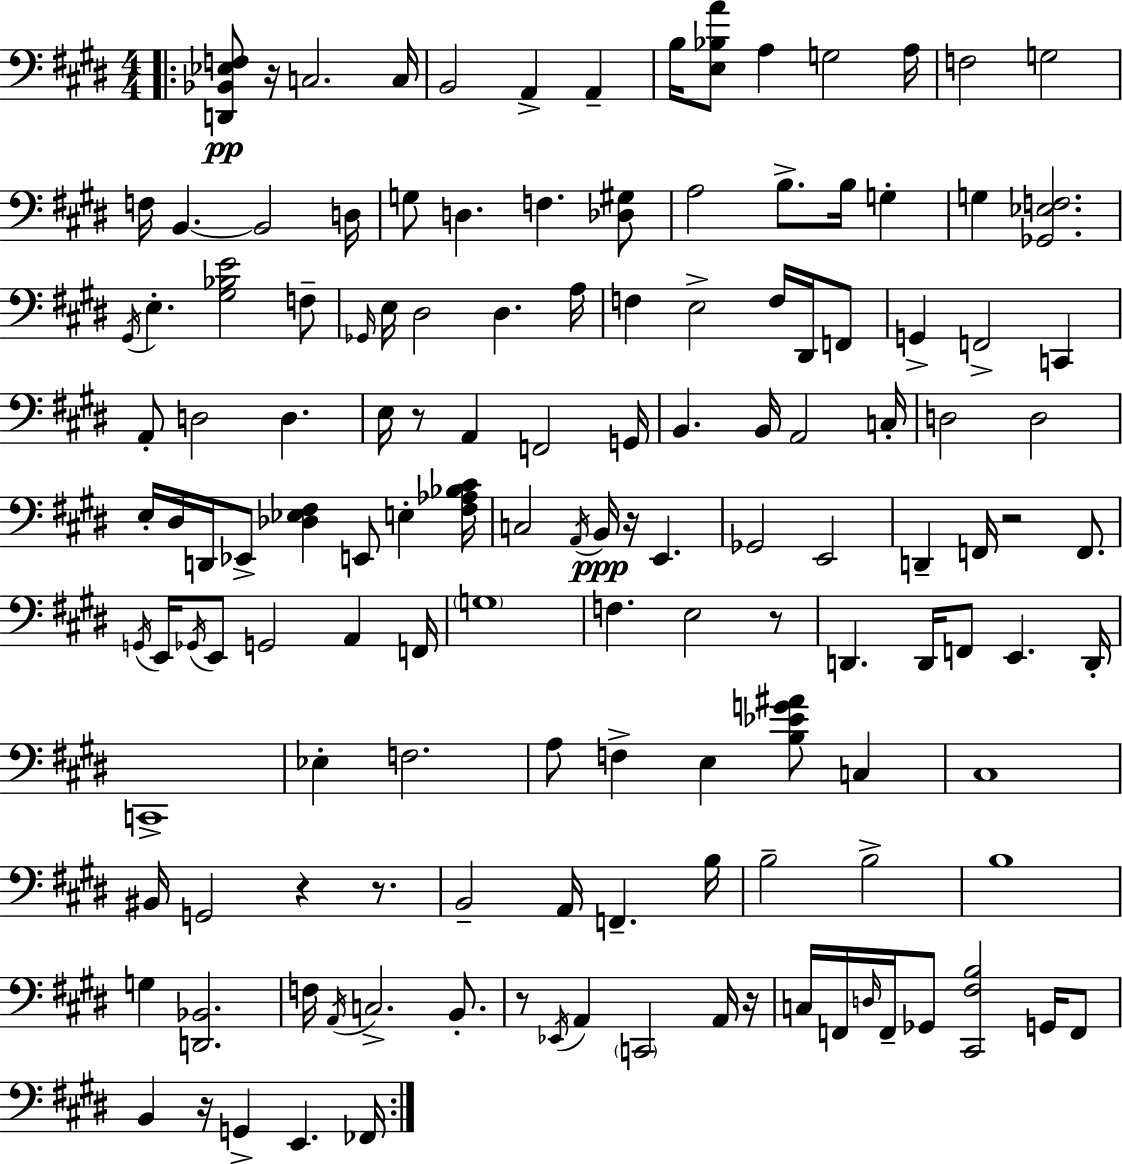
X:1
T:
M:4/4
L:1/8
K:E clef=bass
|: !pp![=D,,_B,,_E,=F,] z/2 =C,6 =C,/2 | B,,4 !accent!A,,2 !tenuto!A,,2 | B,/2 [E,_B,A] A,2 =G,4 A,/2 | =F,4 =G,4 |
=F,/2 B,,3- B,,4 =D,/2 | =G, =D,3 =F,3 [_D,^G,] | A,4 !accent!B,3/2 B,/2 .=G,2 | =G,2 [_G,,_E,=F,]6 |
{/G,,/2} .E,3 [G,_B,E]4 !tenuto!=F, | {_G,,/2} E,/2 D,4 D,3 A,/2 | =F,2 !accent!E,4 =F,/2 D,,/2 =F,, | !accent!=G,,2 !accent!=F,,4 =C,,2 |
.A,, =D,4 =D,3 | E,/2 z A,,2 =F,,4 =G,,/2 | B,,3 B,,/2 A,,4 .=C,/2 | =D,4 =D,4 |
.E,/2 D,/2 =D,,/2 !accent!_E,, [_D,_E,F,]2 =E,, .=E,2 [F,_A,_B,C]/2 | =C,4 {/A,,/2} !ppp!B,,/2 z/2 E,,3 | _G,,4 E,,4 | !tenuto!=D,,2 =F,,/2 z4 =F,,3/2 |
{/=G,,/2} E,,/2 {/_G,,/2} E,, =G,,4 A,,2 =F,,/2 | =G,8 | =F,3 E,4 z | =D,,3 =D,,/2 =F,, E,,3 .=D,,/2 |
!accent!=C,,8 | ._E,2 =F,6 | A, !accent!=F,2 E,2 [B,_E=G^A] =C,2 | C,8 |
^B,,/2 =G,,4 z2 z3/2 | !tenuto!B,,4 A,,/2 !tenuto!=F,,3 B,/2 | !tenuto!B,4 !accent!B,4 | B,8 |
=G,2 [=D,,_B,,]6 | =F,/2 {/A,,/2} !accent!=C,6 .B,,3/2 | z {/_E,,/2} A,,2 =C,,4 A,,/2 z/2 | =C,/2 =F,,/2 {=D,/2} !tenuto!=F,,/2 _G,, [^C,,^F,B,]4 =G,,/2 =F,, |
B,,2 z/2 !accent!=G,,2 E,,3 _F,,/2 :|